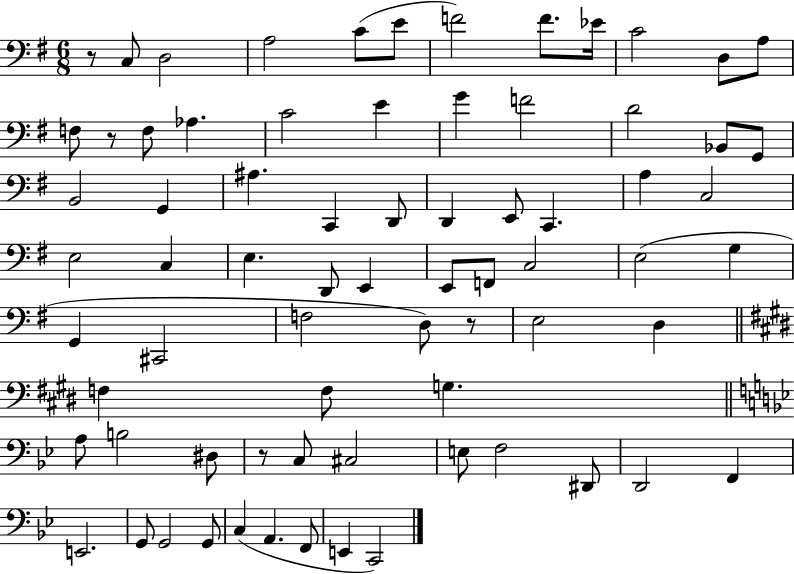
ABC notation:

X:1
T:
M:6/8
L:1/8
K:G clef=bass
z C, D,4 | A,4 (C E | =F4) =F3/2 _E/2 | C4 D, A, |
=F, z =F, _A,3 | C4 E2 | G2 =F4 | D4 _B,, G,, |
B,,4 G,,2 | ^A,3 C,,2 D,, | D,,2 E,, C,,3 | A,2 C,4 |
E,4 C,2 | E,3 D,, E,,2 | E,, =F,, C,4 | (E,4 G,2 |
G,,2 ^C,,4 | =F,4 D,) z | E,4 D,2 ||
K:E clef=bass
=F,2 =F, =G,3 ||
K:Gm clef=bass
A, =B,4 ^D, | z C, ^C,4 | =E, F,4 ^D,, | D,,4 F,,2 |
=E,,6 | G,, G,,4 G,, | (C,2 A,,3 F,, | =E,,2 C,,4) |]